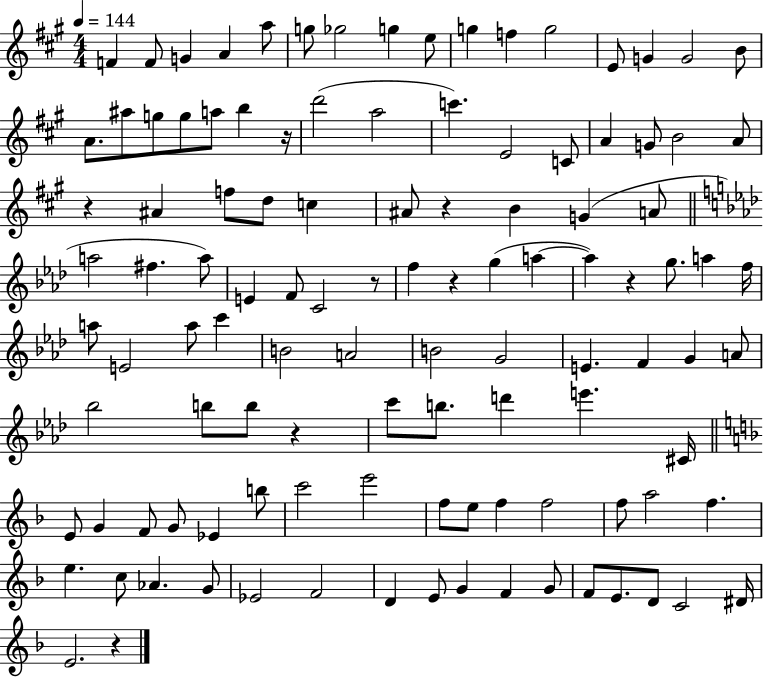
{
  \clef treble
  \numericTimeSignature
  \time 4/4
  \key a \major
  \tempo 4 = 144
  f'4 f'8 g'4 a'4 a''8 | g''8 ges''2 g''4 e''8 | g''4 f''4 g''2 | e'8 g'4 g'2 b'8 | \break a'8. ais''8 g''8 g''8 a''8 b''4 r16 | d'''2( a''2 | c'''4.) e'2 c'8 | a'4 g'8 b'2 a'8 | \break r4 ais'4 f''8 d''8 c''4 | ais'8 r4 b'4 g'4( a'8 | \bar "||" \break \key aes \major a''2 fis''4. a''8) | e'4 f'8 c'2 r8 | f''4 r4 g''4( a''4~ | a''4) r4 g''8. a''4 f''16 | \break a''8 e'2 a''8 c'''4 | b'2 a'2 | b'2 g'2 | e'4. f'4 g'4 a'8 | \break bes''2 b''8 b''8 r4 | c'''8 b''8. d'''4 e'''4. cis'16 | \bar "||" \break \key f \major e'8 g'4 f'8 g'8 ees'4 b''8 | c'''2 e'''2 | f''8 e''8 f''4 f''2 | f''8 a''2 f''4. | \break e''4. c''8 aes'4. g'8 | ees'2 f'2 | d'4 e'8 g'4 f'4 g'8 | f'8 e'8. d'8 c'2 dis'16 | \break e'2. r4 | \bar "|."
}